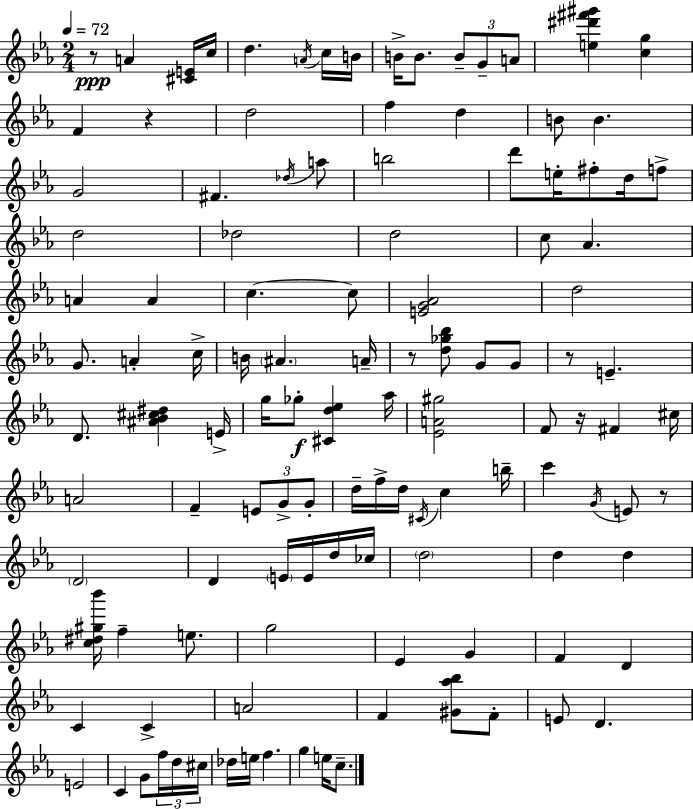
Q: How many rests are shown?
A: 6